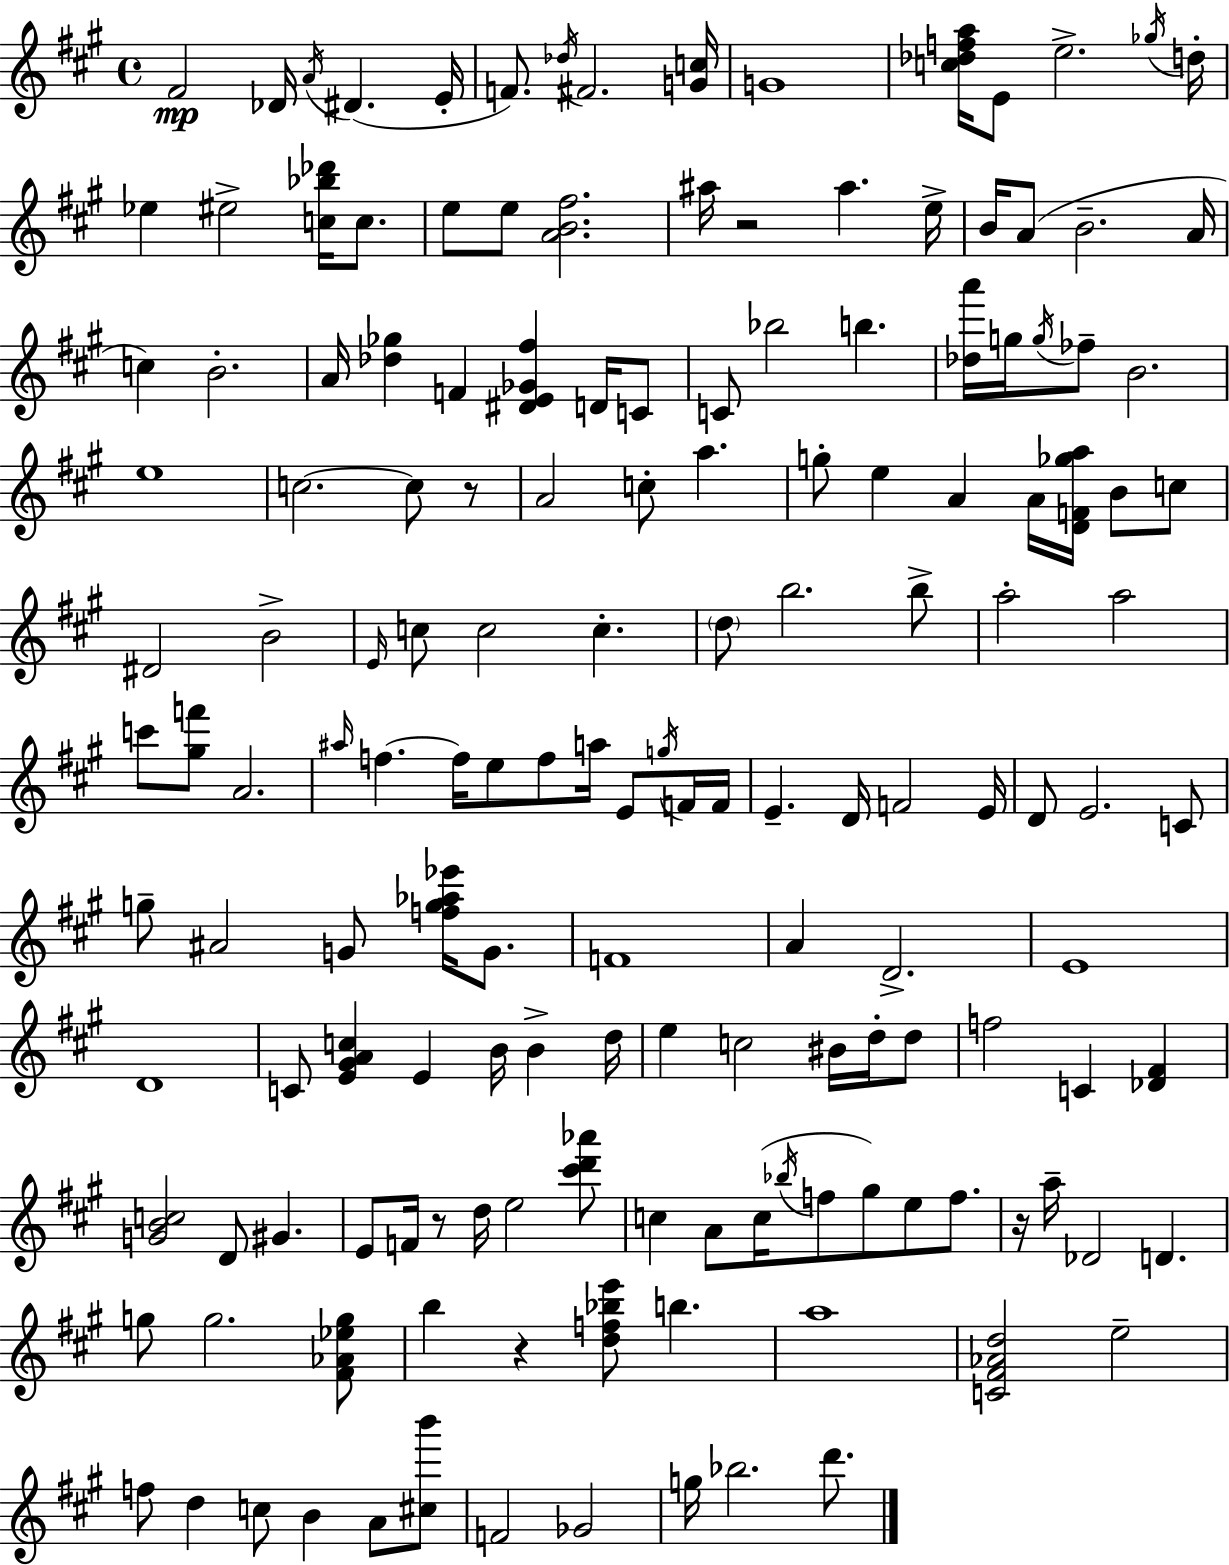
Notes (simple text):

F#4/h Db4/s {A4/s} D#4/q. E4/s F4/e. {Db5/s} F#4/h. [G4,C5]/s G4/w [C5,Db5,F5,A5]/s E4/e E5/h. {Gb5/s} D5/s Eb5/q E#5/h [C5,Bb5,Db6]/s C5/e. E5/e E5/e [A4,B4,F#5]/h. A#5/s R/h A#5/q. E5/s B4/s A4/e B4/h. A4/s C5/q B4/h. A4/s [Db5,Gb5]/q F4/q [D#4,E4,Gb4,F#5]/q D4/s C4/e C4/e Bb5/h B5/q. [Db5,A6]/s G5/s {G5/s} Fb5/e B4/h. E5/w C5/h. C5/e R/e A4/h C5/e A5/q. G5/e E5/q A4/q A4/s [D4,F4,Gb5,A5]/s B4/e C5/e D#4/h B4/h {E4/s} C5/e C5/h C5/q. D5/e B5/h. B5/e A5/h A5/h C6/e [G#5,F6]/e A4/h. {A#5/s} F5/q. F5/s E5/e F5/e A5/s E4/e {G5/s} F4/s F4/s E4/q. D4/s F4/h E4/s D4/e E4/h. C4/e G5/e A#4/h G4/e [F5,G5,Ab5,Eb6]/s G4/e. F4/w A4/q D4/h. E4/w D4/w C4/e [E4,G#4,A4,C5]/q E4/q B4/s B4/q D5/s E5/q C5/h B#4/s D5/s D5/e F5/h C4/q [Db4,F#4]/q [G4,B4,C5]/h D4/e G#4/q. E4/e F4/s R/e D5/s E5/h [C#6,D6,Ab6]/e C5/q A4/e C5/s {Bb5/s} F5/e G#5/e E5/e F5/e. R/s A5/s Db4/h D4/q. G5/e G5/h. [F#4,Ab4,Eb5,G5]/e B5/q R/q [D5,F5,Bb5,E6]/e B5/q. A5/w [C4,F#4,Ab4,D5]/h E5/h F5/e D5/q C5/e B4/q A4/e [C#5,B6]/e F4/h Gb4/h G5/s Bb5/h. D6/e.